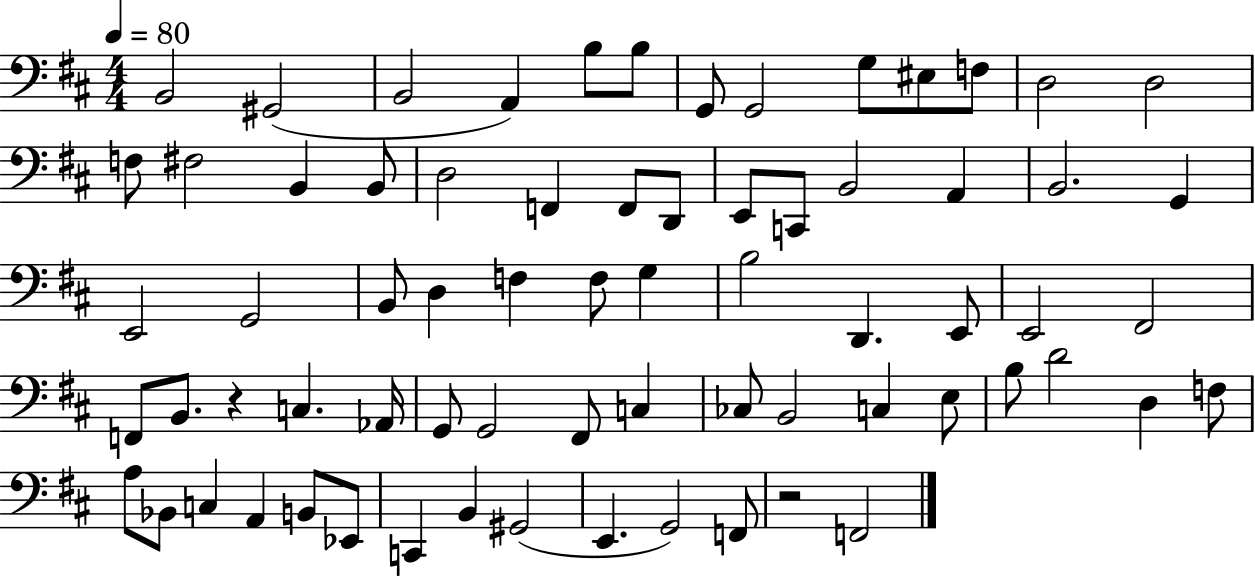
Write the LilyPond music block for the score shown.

{
  \clef bass
  \numericTimeSignature
  \time 4/4
  \key d \major
  \tempo 4 = 80
  b,2 gis,2( | b,2 a,4) b8 b8 | g,8 g,2 g8 eis8 f8 | d2 d2 | \break f8 fis2 b,4 b,8 | d2 f,4 f,8 d,8 | e,8 c,8 b,2 a,4 | b,2. g,4 | \break e,2 g,2 | b,8 d4 f4 f8 g4 | b2 d,4. e,8 | e,2 fis,2 | \break f,8 b,8. r4 c4. aes,16 | g,8 g,2 fis,8 c4 | ces8 b,2 c4 e8 | b8 d'2 d4 f8 | \break a8 bes,8 c4 a,4 b,8 ees,8 | c,4 b,4 gis,2( | e,4. g,2) f,8 | r2 f,2 | \break \bar "|."
}